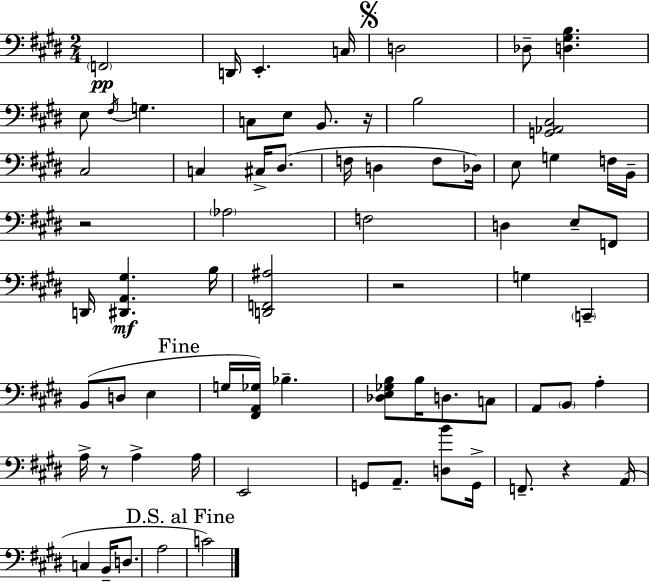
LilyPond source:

{
  \clef bass
  \numericTimeSignature
  \time 2/4
  \key e \major
  \parenthesize f,2\pp | d,16 e,4.-. c16 | \mark \markup { \musicglyph "scripts.segno" } d2 | des8-- <d gis b>4. | \break e8 \acciaccatura { fis16 } g4. | c8 e8 b,8. r16 | b2 | <g, aes, cis>2 | \break cis2 | c4 cis16-> dis8.( | f16 d4 f8 des16) | e8 g4 f16 b,16-- | \break r2 | \parenthesize aes2 | f2 | d4 e8-- f,8 | \break d,16 <dis, a, gis>4.\mf b16 | <d, f, ais>2 | r2 | g4 \parenthesize c,4-- | \break b,8( d8 e4 | \once \override Score.RehearsalMark.break-visibility = #begin-of-line-invisible \once \override Score.RehearsalMark.self-alignment-X = #RIGHT \mark "Fine" g16 <fis, a, ges>16) bes4.-- | <des e ges b>8 b16 d8. c8 | a,8 \parenthesize b,8 a4-. | \break a16-> r8 a4-> a16 | e,2 | g,8 a,8.-- <d b'>8 g,16-> | f,8.-- r4 a,16( | \break c4 b,16-- d8. | a2 | c'2) | \once \override Score.RehearsalMark.break-visibility = #begin-of-line-invisible \once \override Score.RehearsalMark.self-alignment-X = #RIGHT \mark "D.S. al Fine" \bar "|."
}